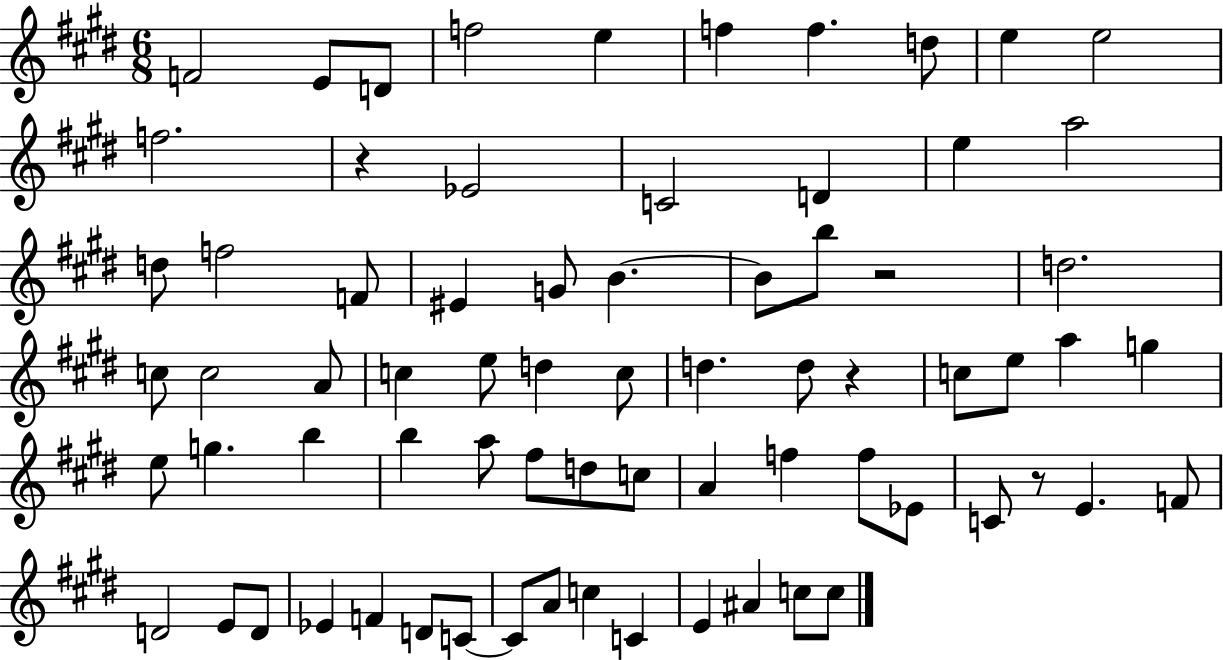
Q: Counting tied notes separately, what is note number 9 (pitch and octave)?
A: E5